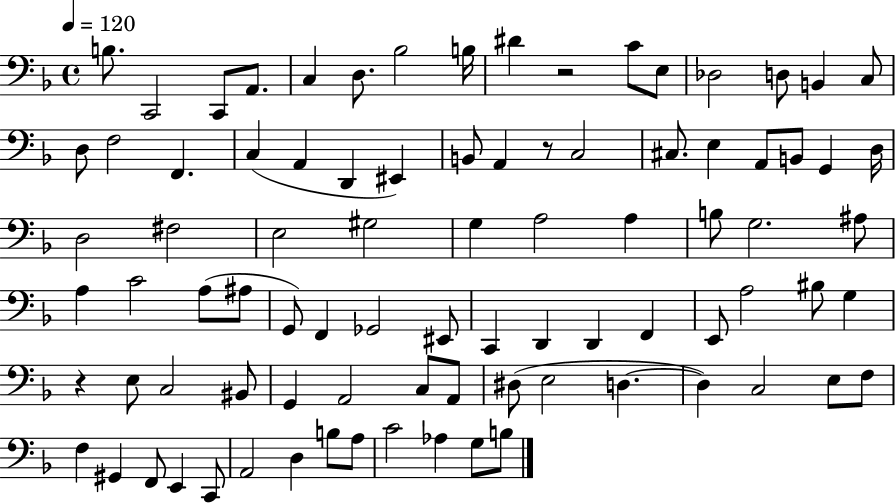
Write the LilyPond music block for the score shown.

{
  \clef bass
  \time 4/4
  \defaultTimeSignature
  \key f \major
  \tempo 4 = 120
  b8. c,2 c,8 a,8. | c4 d8. bes2 b16 | dis'4 r2 c'8 e8 | des2 d8 b,4 c8 | \break d8 f2 f,4. | c4( a,4 d,4 eis,4) | b,8 a,4 r8 c2 | cis8. e4 a,8 b,8 g,4 d16 | \break d2 fis2 | e2 gis2 | g4 a2 a4 | b8 g2. ais8 | \break a4 c'2 a8( ais8 | g,8) f,4 ges,2 eis,8 | c,4 d,4 d,4 f,4 | e,8 a2 bis8 g4 | \break r4 e8 c2 bis,8 | g,4 a,2 c8 a,8 | dis8( e2 d4.~ | d4) c2 e8 f8 | \break f4 gis,4 f,8 e,4 c,8 | a,2 d4 b8 a8 | c'2 aes4 g8 b8 | \bar "|."
}